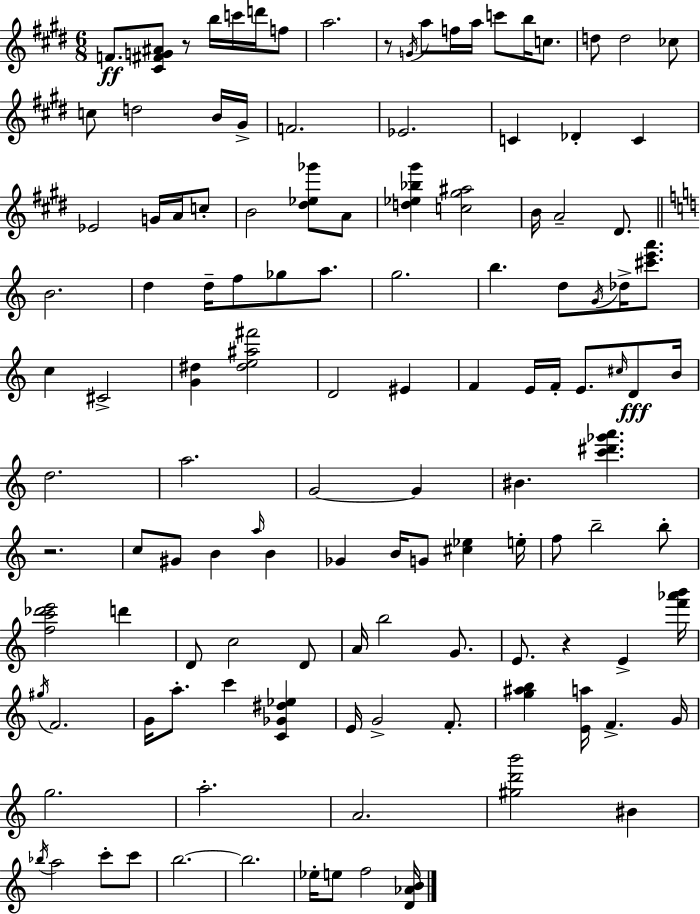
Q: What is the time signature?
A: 6/8